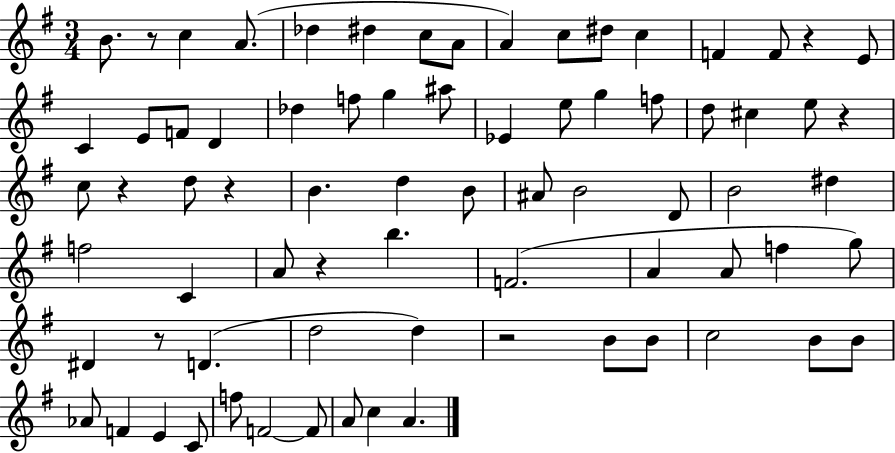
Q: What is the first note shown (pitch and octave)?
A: B4